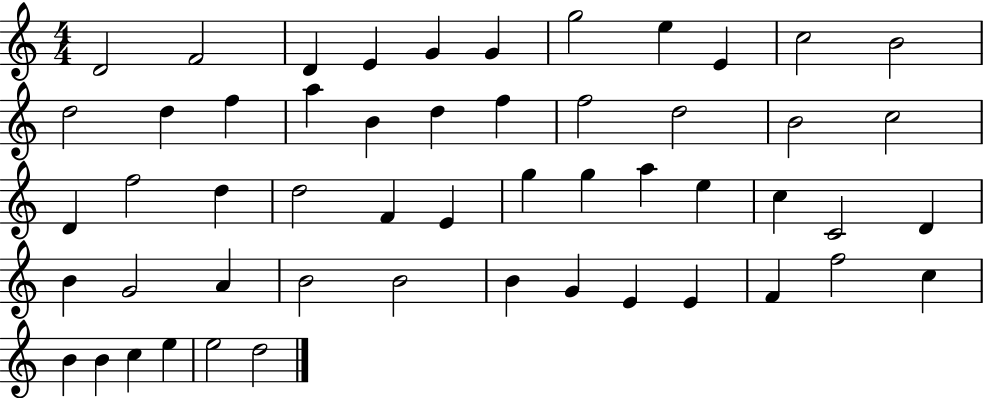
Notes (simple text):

D4/h F4/h D4/q E4/q G4/q G4/q G5/h E5/q E4/q C5/h B4/h D5/h D5/q F5/q A5/q B4/q D5/q F5/q F5/h D5/h B4/h C5/h D4/q F5/h D5/q D5/h F4/q E4/q G5/q G5/q A5/q E5/q C5/q C4/h D4/q B4/q G4/h A4/q B4/h B4/h B4/q G4/q E4/q E4/q F4/q F5/h C5/q B4/q B4/q C5/q E5/q E5/h D5/h